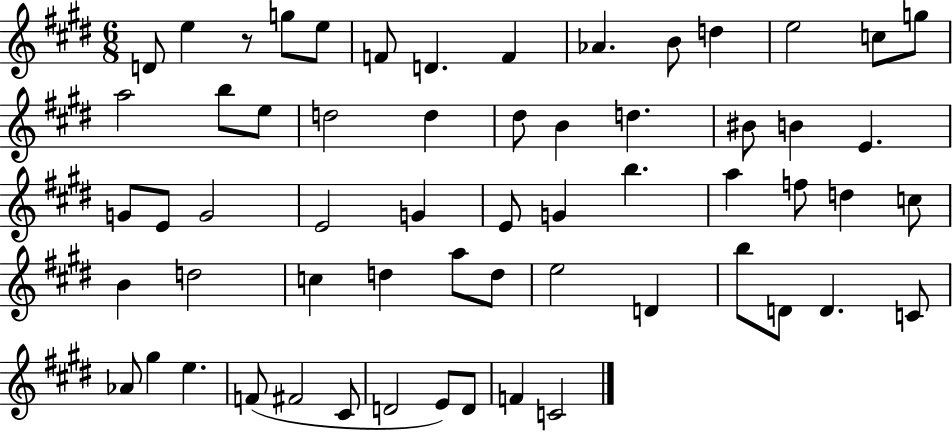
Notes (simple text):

D4/e E5/q R/e G5/e E5/e F4/e D4/q. F4/q Ab4/q. B4/e D5/q E5/h C5/e G5/e A5/h B5/e E5/e D5/h D5/q D#5/e B4/q D5/q. B#4/e B4/q E4/q. G4/e E4/e G4/h E4/h G4/q E4/e G4/q B5/q. A5/q F5/e D5/q C5/e B4/q D5/h C5/q D5/q A5/e D5/e E5/h D4/q B5/e D4/e D4/q. C4/e Ab4/e G#5/q E5/q. F4/e F#4/h C#4/e D4/h E4/e D4/e F4/q C4/h